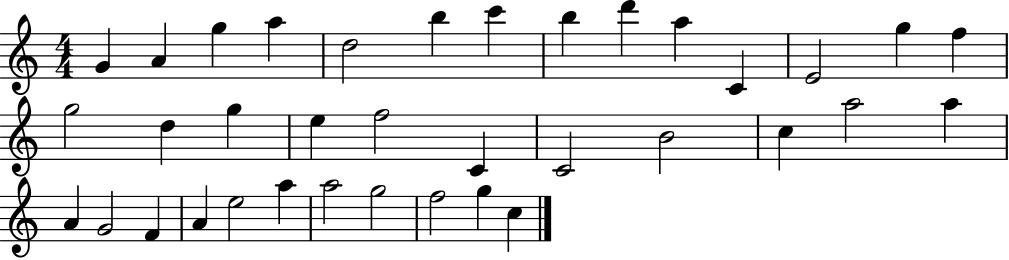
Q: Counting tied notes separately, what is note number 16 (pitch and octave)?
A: D5